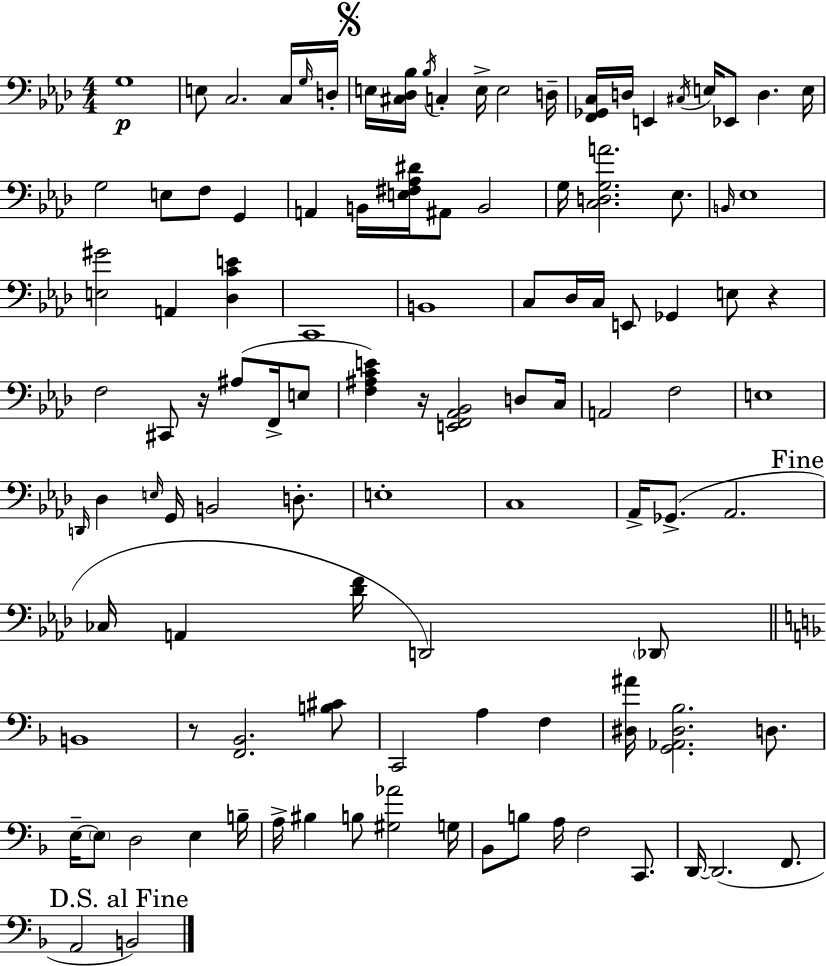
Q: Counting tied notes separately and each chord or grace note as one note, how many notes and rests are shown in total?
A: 107